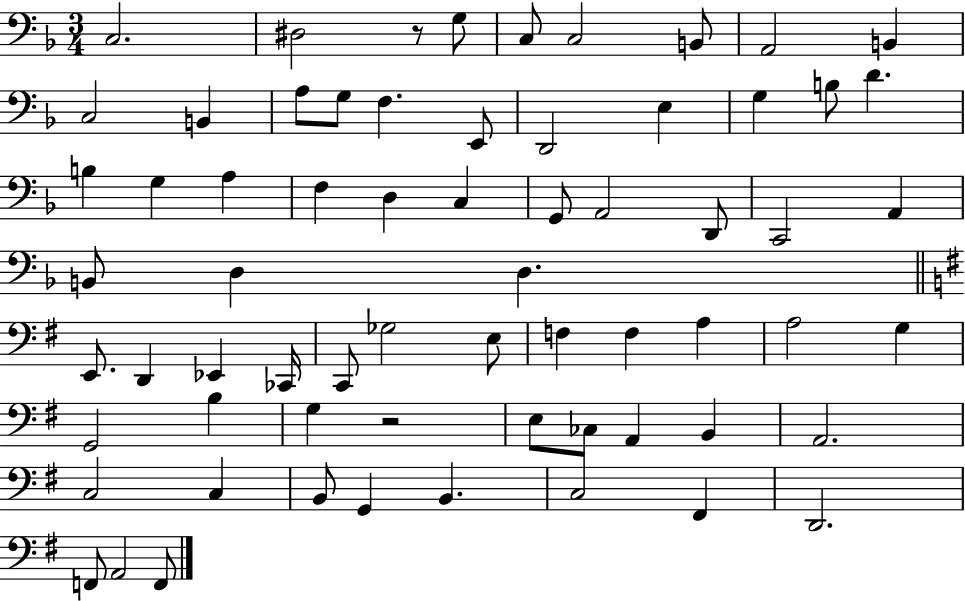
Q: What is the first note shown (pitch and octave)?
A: C3